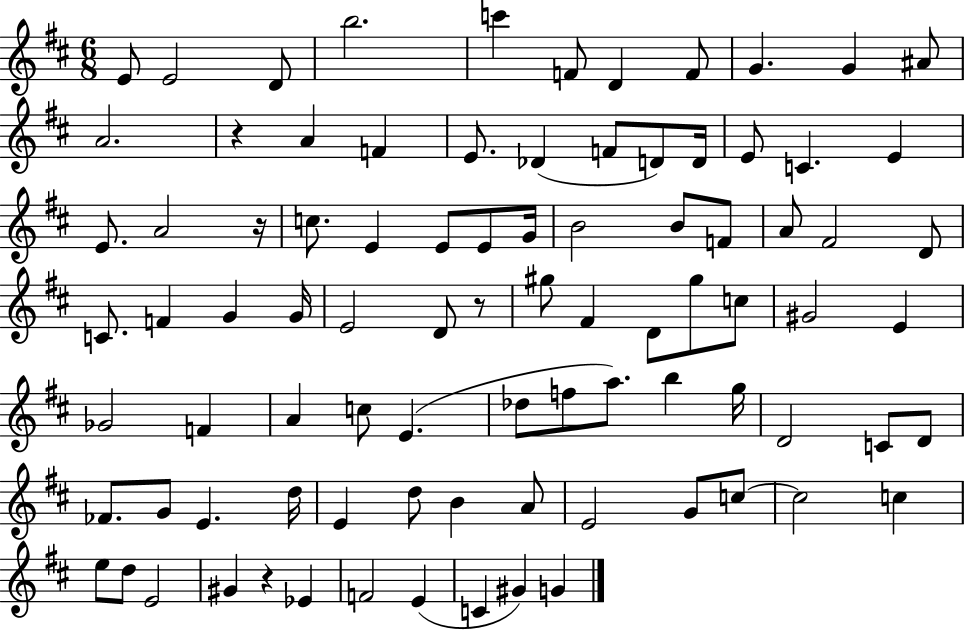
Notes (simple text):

E4/e E4/h D4/e B5/h. C6/q F4/e D4/q F4/e G4/q. G4/q A#4/e A4/h. R/q A4/q F4/q E4/e. Db4/q F4/e D4/e D4/s E4/e C4/q. E4/q E4/e. A4/h R/s C5/e. E4/q E4/e E4/e G4/s B4/h B4/e F4/e A4/e F#4/h D4/e C4/e. F4/q G4/q G4/s E4/h D4/e R/e G#5/e F#4/q D4/e G#5/e C5/e G#4/h E4/q Gb4/h F4/q A4/q C5/e E4/q. Db5/e F5/e A5/e. B5/q G5/s D4/h C4/e D4/e Fb4/e. G4/e E4/q. D5/s E4/q D5/e B4/q A4/e E4/h G4/e C5/e C5/h C5/q E5/e D5/e E4/h G#4/q R/q Eb4/q F4/h E4/q C4/q G#4/q G4/q